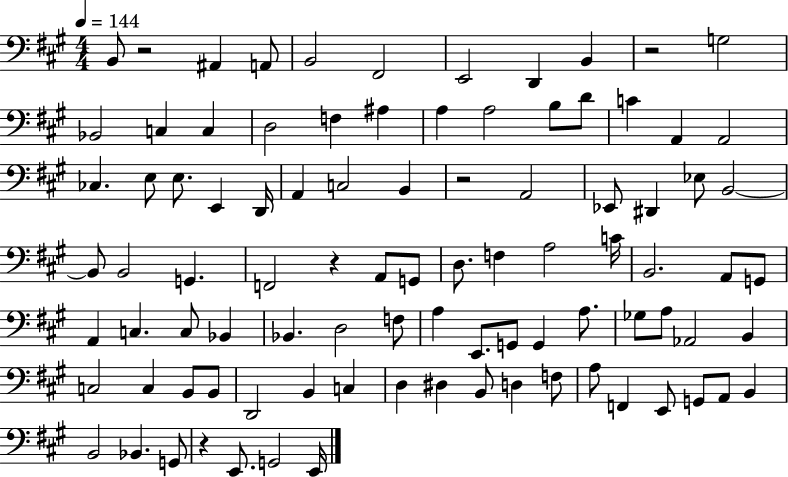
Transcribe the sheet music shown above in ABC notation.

X:1
T:
M:4/4
L:1/8
Q:1/4=144
K:A clef=bass
B,, z4 ^A,,2 =A,, | B,,4 F,,4 | E,,4 D,,2 B,,2 | z4 =G,4 |
_B,,4 =C,2 =C,2 | D,4 =F,2 ^A,2 | A,2 A,4 B, D | =C2 A,,2 A,,4 |
_C,3 E, E,3/2 E,,2 D,,/2 | A,,2 =C,4 B,,2 | z4 A,,4 | _E,, ^D,,2 _E, B,,4- |
B,, B,,4 =G,,3 | =F,,4 z2 A,, =G,, | D,3/2 =F,2 A,4 =C/2 | B,,6 A,, =G,, |
A,,2 =C,3 =C, _B,,2 | _B,,3 D,4 =F, | A,2 E,,3/2 =G,, =G,,2 A,3/2 | _G, A, _A,,4 B,,2 |
=C,4 =C,2 B,, B,, | D,,4 B,,2 =C,2 | D,2 ^D,2 B,, =D,2 =F, | A, =F,,2 E,, =G,, A,, B,,2 |
B,,4 _B,,3 =G,, | z2 E,,3/2 =G,,4 E,,/2 |]